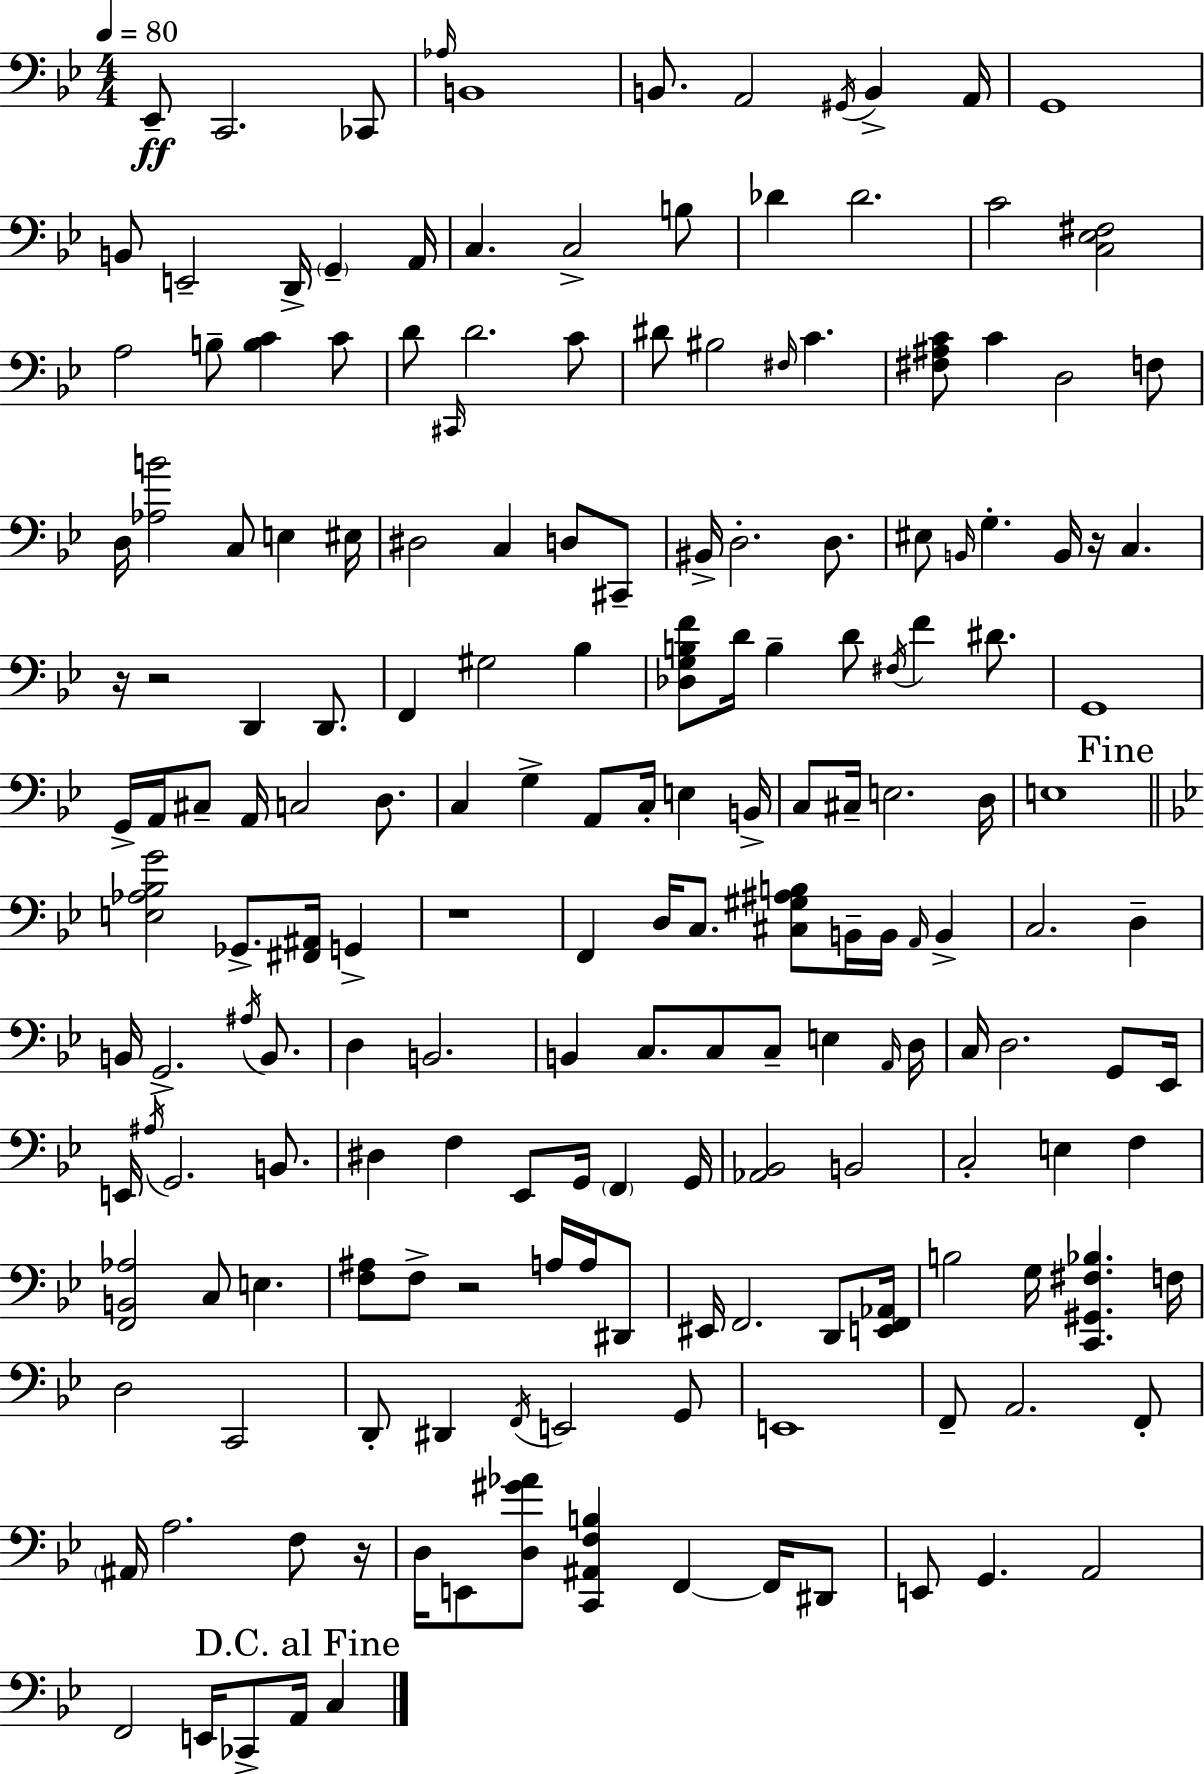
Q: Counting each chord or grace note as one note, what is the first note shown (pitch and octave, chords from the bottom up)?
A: Eb2